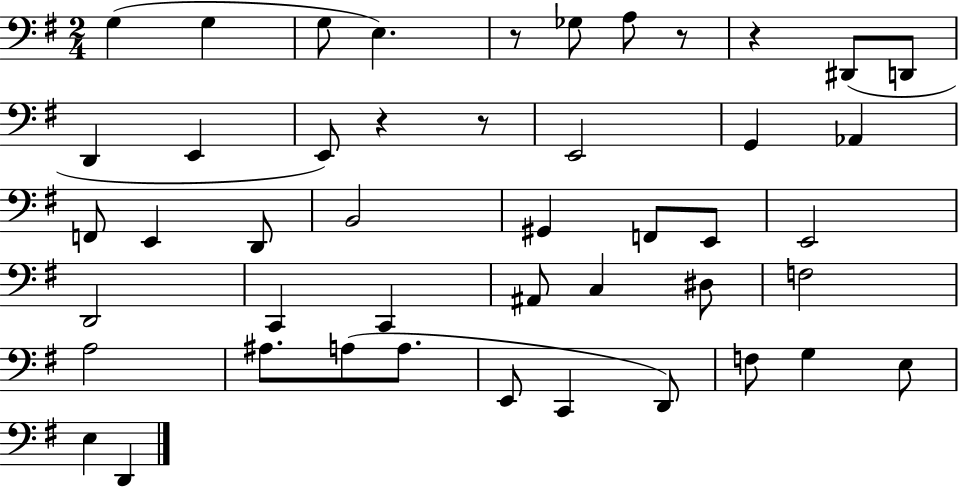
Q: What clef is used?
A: bass